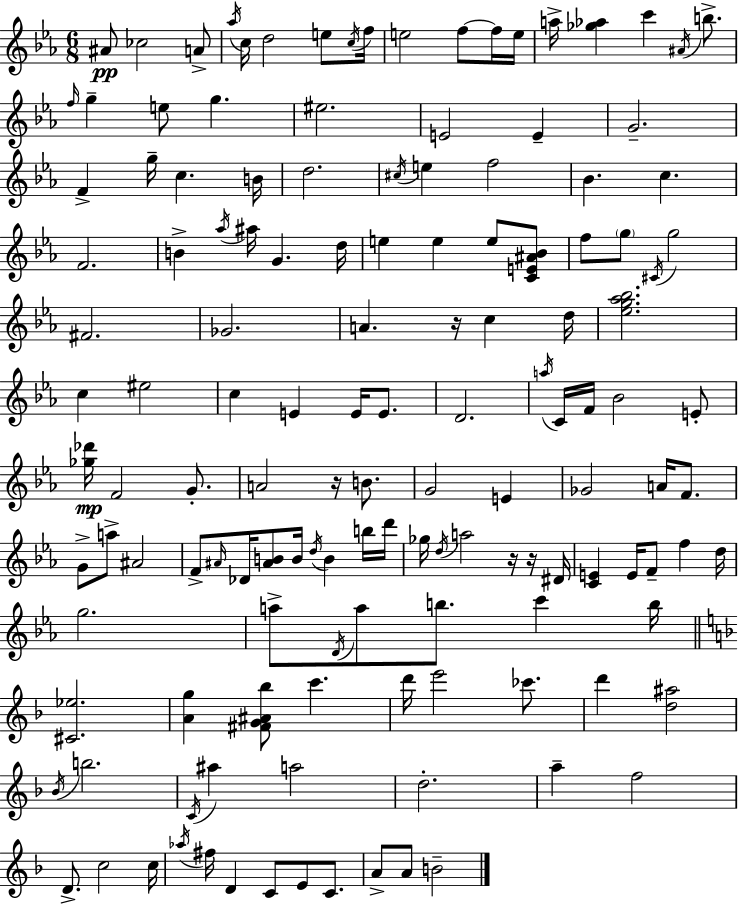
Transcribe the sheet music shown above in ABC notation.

X:1
T:
M:6/8
L:1/8
K:Eb
!pp!^A _c4 !accent!=A | {/a/2} c/2 d4 =e {/c/2} f/2 | =e4 f- f/2 =e/2 | !accent!=a/2 [_g_a]2 c'2 {/^A/2} !accent!=b3/2 |
{f/2} !tenuto!g2 =e g3 | ^e6 | =E4 !tenuto!=E2 | !tenuto!G6 |
!accent!F2 !tenuto!g/2 c3 =B/2 | d6 | {/^c/2} =e2 f4 | B3 c3 |
F6 | !accent!=B2 {/a/2} ^a/2 G3 d/2 | =e2 =e2 =e [C=E^AB] | f g {/^C/2} g4 |
^F6 | _G6 | =A3 z/2 c2 d/2 | [egab]6 |
c2 ^e4 | c2 =E2 =E/2 =E3/2 | D6 | {/=a/2} C/2 F/2 B4 .=E |
!mp![_g_d']/2 F4 .=G3/2 | =A4 z/2 =B3/2 | G4 =E2 | _G4 =A/2 F3/2 |
!accent!G !accent!=a ^A4 | !accent!F {^A/2} _D/2 [^A=B] =B/2 {/=d/2} =B2 =b/2 =d'/2 | _g/2 {/d/2} =a4 z/2 z/2 ^D/2 | [C=E]2 =E/2 !tenuto!F f2 d/2 |
g6 | !accent!=a {/D/2} =a =b3/2 c'2 =b/2 ||
K:F
[^C_e]6 | [Ag]2 [^FG^Ab] c'3 | d'/2 e'4 _c'3/2 | d'2 [d^a]4 |
{/B/2} =b6 | {/C/2} ^a2 =a4 | .d6 | !tenuto!a2 f4 |
!accent!D3/2 c4 c/2 | {/_a/2} ^f/2 D2 C E C3/2 | !accent!A A !tenuto!=B4 |]